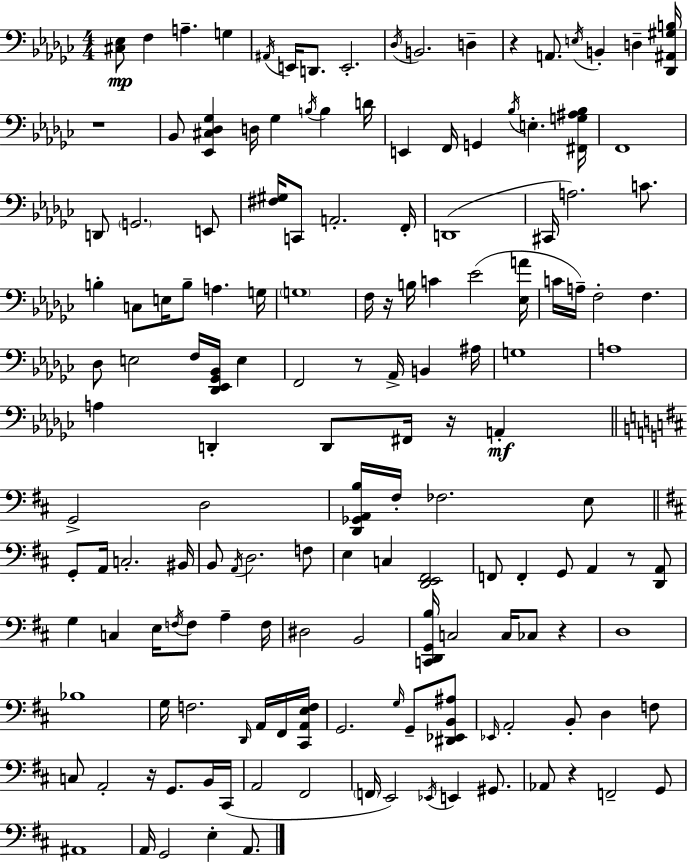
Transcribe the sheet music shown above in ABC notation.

X:1
T:
M:4/4
L:1/8
K:Ebm clef=bass
!mp![^C,E,] F,2 !tenuto!=A,3 =G,2 | {/^A,,/2} =E,,/2 =D,,3/2 .=E,,6 | {/D,/2} =B,,6 !tenuto!=D,2 | z2 =A,,3/2 {/=E,/2} .=B,,2 !tenuto!=D,2 [_D,,^A,,^G,=B,]/2 |
z8 | B,, [E,,^C,D,G,]2 =D,/2 G,2 {/=B,/2} =B,2 =D/2 | =E,,2 F,,/2 =G,,2 {/B,/2} .=E,3 [^F,,=G,^A,B,]/2 | F,,8 |
=D,, =G,,6 =E,, | [^F,^G,]/2 =C,, .=A,,6 .=F,,/2 | (=D,,8 | ^C,,/2 =A,6) =C3/2 |
.=B,2 =C, =E,/2 !tenuto!=B, =A,3 =G,/2 | =G,8 | F,/2 z/2 =B,/2 =C2 (E4 [E,=A]/2 | =C/2 !tenuto!=A,/2) .F,4 F,3 |
D, =E,4 F,/2 [D,,_E,,G,,B,,]/2 =E,2 | F,,4 z !accent!A,,/2 =B,,2 ^A,/2 | =G,8 | =A,8 |
=A,2 .=D,,2 =D,, ^F,,/2 z/2 !mf!.=A,,2 ||
K:D clef=bass
!accent!G,,4 D,4 | [D,,_G,,A,,B,]/2 .F,/2 _F,6 E, ||
K:D clef=bass
.G,, A,,/2 .=C,6 ^B,,/2 | B,, {/A,,/2} D,6 =F, | E,2 =C,2 [D,,E,,F,,]4 | =F,, .=F,,2 G,, A,,2 z [D,,A,,] |
G,2 =C,2 E,/2 {/=F,/2} =F, !tenuto!A,2 =F,/2 | ^D,4 B,,4 | [=C,,D,,G,,B,]/2 =C,4 =C,/2 _C, z2 | D,8 |
_B,8 | G,/2 =F,6 {D,,/2} A,,/2 ^F,,/2 [C,,A,,E,=F,]/2 | G,,6 {G,/2} !tenuto!G,, [^D,,_E,,B,,^A,] | {_E,,/2} .A,,4 .B,, D,2 =F, |
=C, .A,,4 z/2 G,,3/2 B,,/2 (^C,,/2 | A,,4 F,,4 | =F,,/2 E,,4) {/_E,,/2} =E,,2 ^G,,3/2 | _A,, z2 !tenuto!=F,,4 G,, |
^A,,8 | A,,/2 G,,4 .E,2 A,,3/2 |]